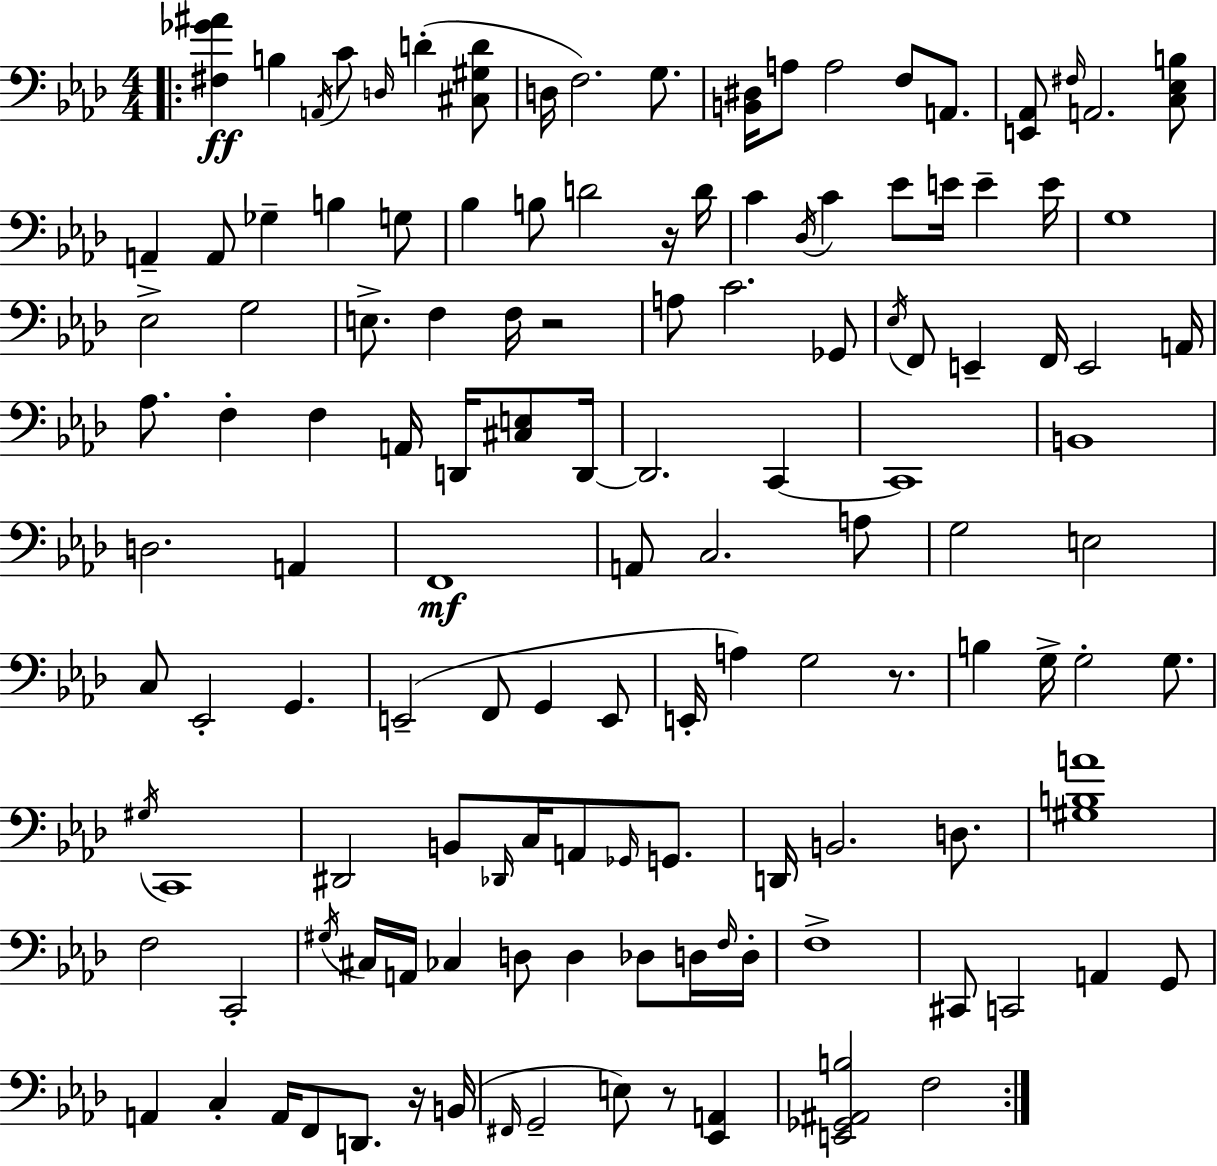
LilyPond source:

{
  \clef bass
  \numericTimeSignature
  \time 4/4
  \key aes \major
  \repeat volta 2 { \bar ".|:" <fis ges' ais'>4\ff b4 \acciaccatura { a,16 } c'8 \grace { d16 } d'4-.( <cis gis d'>8 | d16 f2.) g8. | <b, dis>16 a8 a2 f8 a,8. | <e, aes,>8 \grace { fis16 } a,2. <c ees b>8 | \break a,4-- a,8 ges4-- b4 g8 | bes4 b8 d'2 r16 d'16 | c'4 \acciaccatura { des16 } c'4 ees'8 e'16 e'4-- e'16 | g1 | \break ees2-> g2 | e8.-> f4 f16 r2 | a8 c'2. ges,8 | \acciaccatura { ees16 } f,8 e,4-- f,16 e,2 a,16 | \break aes8. f4-. f4 a,16 d,16 <cis e>8 d,16~ | d,2. c,4~ | c,1 | b,1 | \break d2. a,4 | f,1\mf | a,8 c2. a8 | g2 e2 | \break c8 ees,2-. g,4. | e,2--( f,8 g,4 e,8 | e,16-. a4) g2 r8. | b4 g16-> g2-. g8. | \break \acciaccatura { gis16 } c,1 | dis,2 b,8 \grace { des,16 } c16 a,8 \grace { ges,16 } g,8. | d,16 b,2. d8. | <gis b a'>1 | \break f2 c,2-. | \acciaccatura { gis16 } cis16 a,16 ces4 d8 d4 des8 d16 \grace { f16 } d16-. | f1-> | cis,8 c,2 a,4 g,8 | \break a,4 c4-. a,16 f,8 d,8. r16 b,16( | \grace { fis,16 } g,2-- e8) r8 <ees, a,>4 | <e, ges, ais, b>2 f2 | }
}